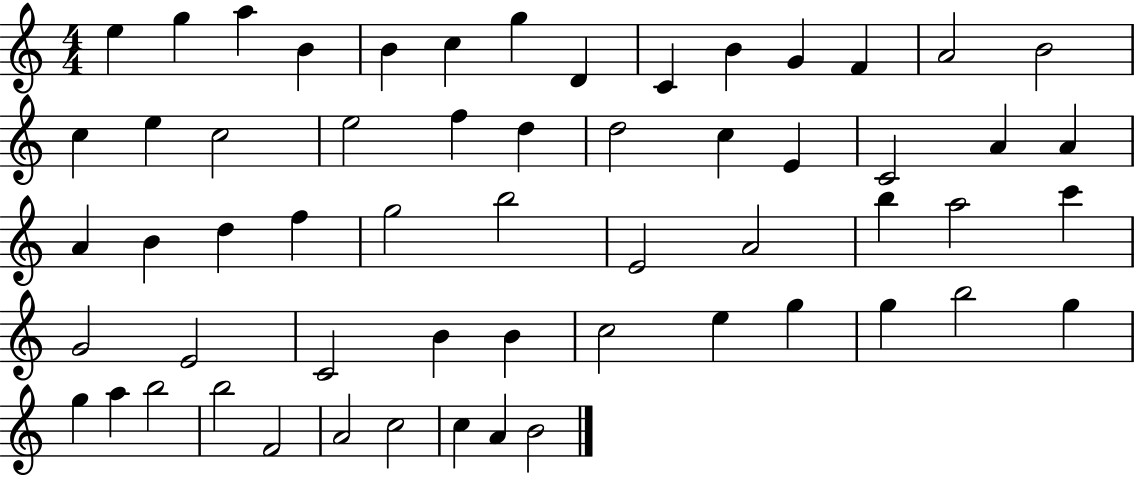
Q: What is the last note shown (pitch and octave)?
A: B4